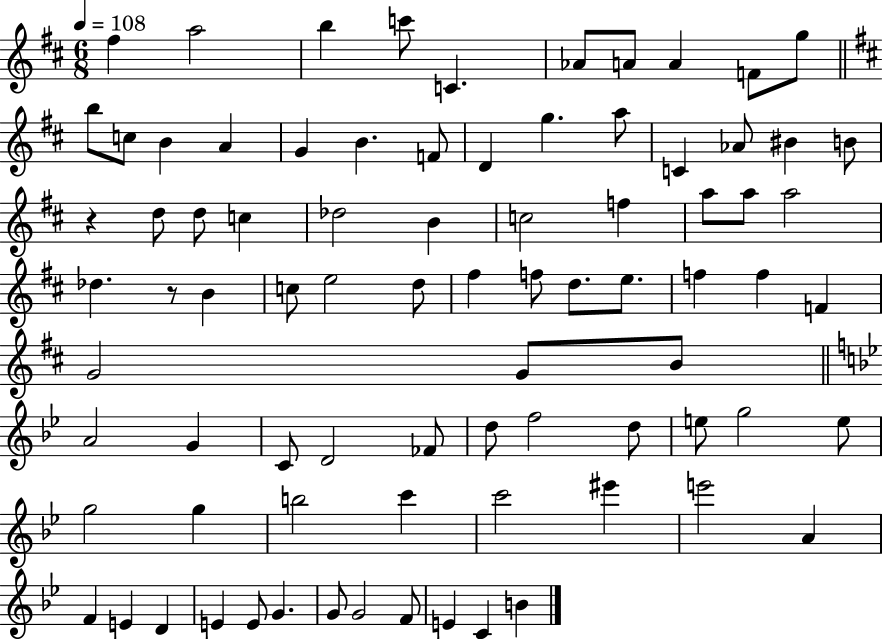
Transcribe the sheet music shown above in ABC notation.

X:1
T:
M:6/8
L:1/8
Q:1/4=108
K:D
f2 a4 | b2 =c' =C3 | _A =A =A2 =F g ||
K:D
b =c B2 A2 | G2 B3 =F | D2 g3 a | =C2 _A ^B2 =B |
z2 d d =c2 | _d4 B2 | =c4 =f2 | a a a4 |
_d3 z B2 | =c e4 d | f2 =f d3/2 e3/2 | =f2 =f2 =F2 |
G4 G B ||
K:Gm
A4 G2 | C D4 _F | d f4 d | =e g4 =e |
g4 g2 | =b4 c'2 | c'4 ^e'2 | =e'4 A2 |
F2 =E2 D2 | =E2 =E G3 | G G4 F | =E2 C2 =B2 |]